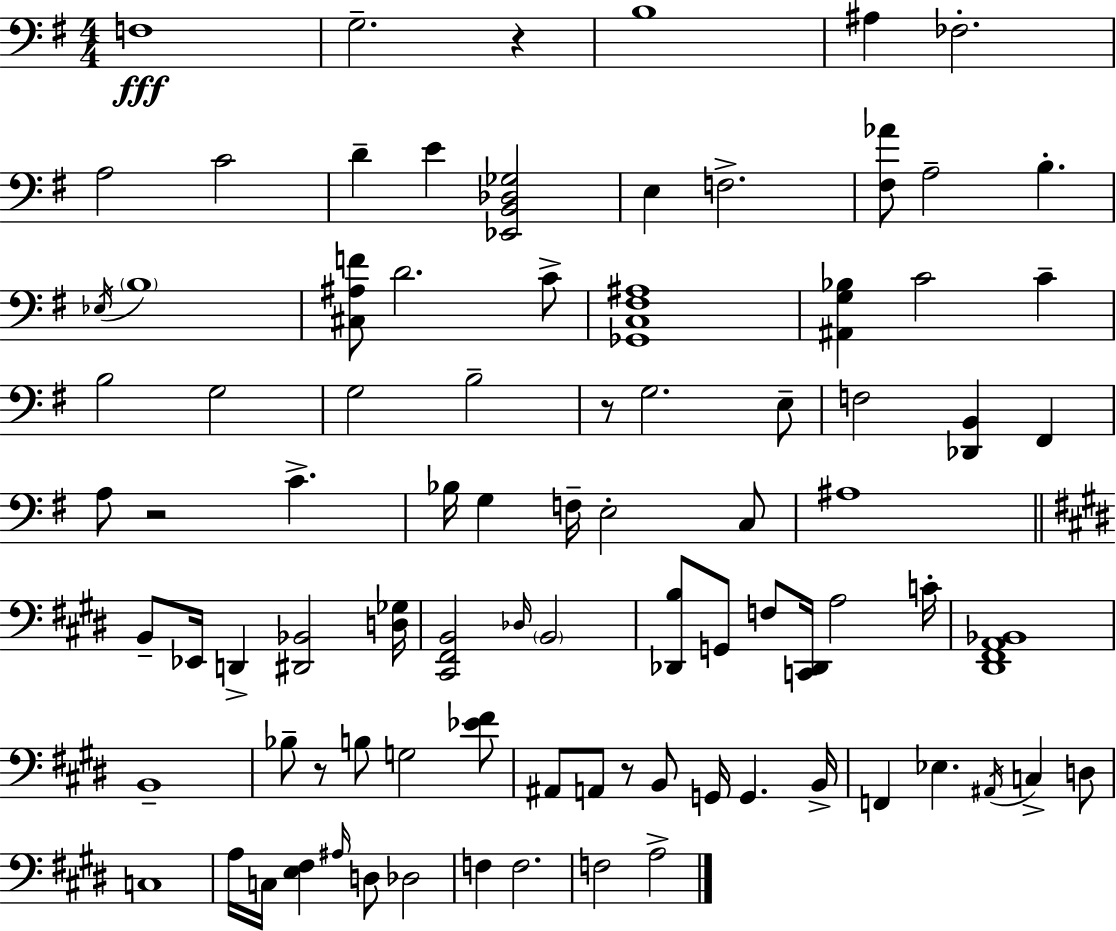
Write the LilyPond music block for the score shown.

{
  \clef bass
  \numericTimeSignature
  \time 4/4
  \key e \minor
  f1\fff | g2.-- r4 | b1 | ais4 fes2.-. | \break a2 c'2 | d'4-- e'4 <ees, b, des ges>2 | e4 f2.-> | <fis aes'>8 a2-- b4.-. | \break \acciaccatura { ees16 } \parenthesize b1 | <cis ais f'>8 d'2. c'8-> | <ges, c fis ais>1 | <ais, g bes>4 c'2 c'4-- | \break b2 g2 | g2 b2-- | r8 g2. e8-- | f2 <des, b,>4 fis,4 | \break a8 r2 c'4.-> | bes16 g4 f16-- e2-. c8 | ais1 | \bar "||" \break \key e \major b,8-- ees,16 d,4-> <dis, bes,>2 <d ges>16 | <cis, fis, b,>2 \grace { des16 } \parenthesize b,2 | <des, b>8 g,8 f8 <c, des,>16 a2 c'16-. | <dis, fis, a, bes,>1 | \break b,1-- | bes8-- r8 b8 g2 <ees' fis'>8 | ais,8 a,8 r8 b,8 g,16 g,4. b,16-> | f,4 ees4. \acciaccatura { ais,16 } c4-> d8 | \break c1 | a16 c16 <e fis>4 \grace { ais16 } d8 des2 | f4 f2. | f2 a2-> | \break \bar "|."
}